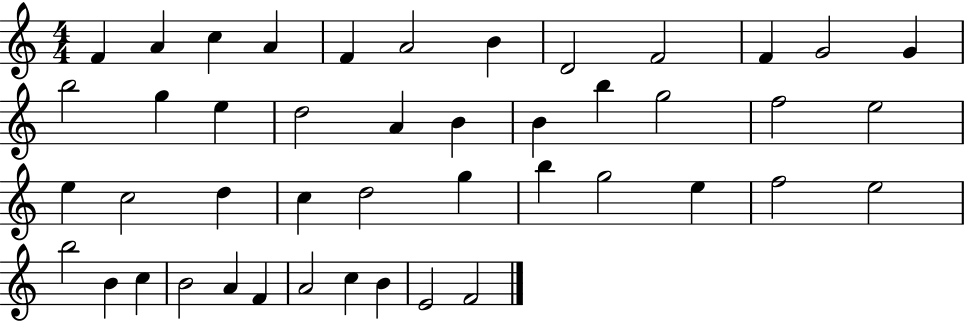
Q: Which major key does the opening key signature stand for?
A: C major